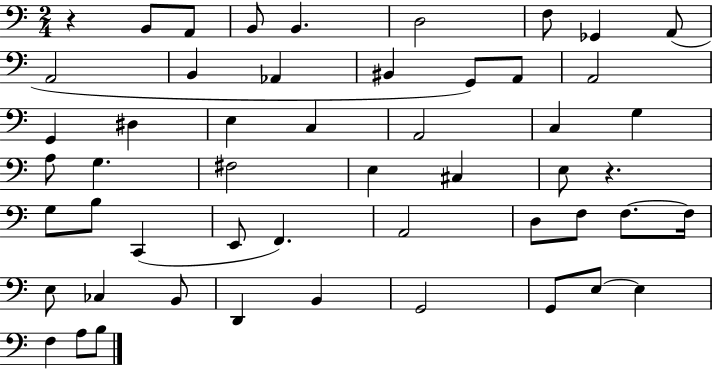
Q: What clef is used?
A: bass